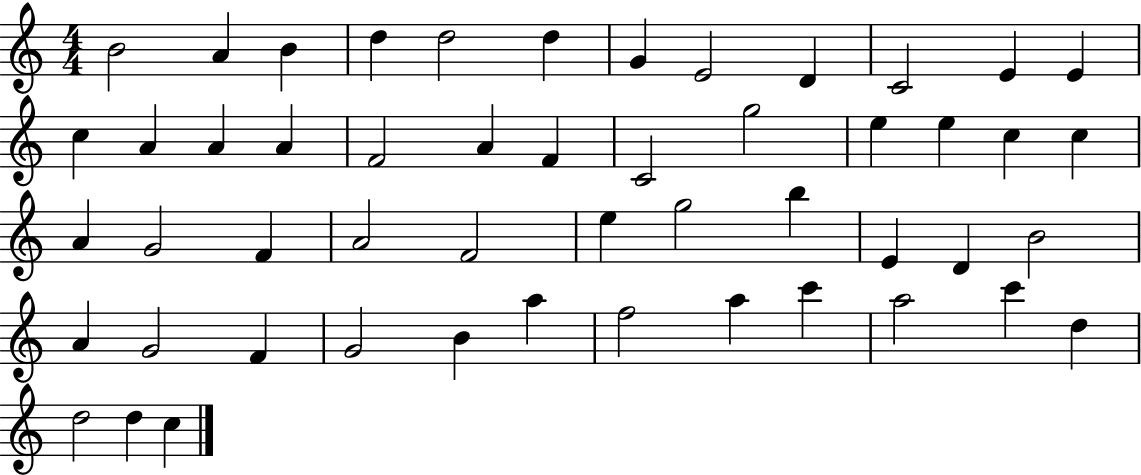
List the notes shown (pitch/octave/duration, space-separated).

B4/h A4/q B4/q D5/q D5/h D5/q G4/q E4/h D4/q C4/h E4/q E4/q C5/q A4/q A4/q A4/q F4/h A4/q F4/q C4/h G5/h E5/q E5/q C5/q C5/q A4/q G4/h F4/q A4/h F4/h E5/q G5/h B5/q E4/q D4/q B4/h A4/q G4/h F4/q G4/h B4/q A5/q F5/h A5/q C6/q A5/h C6/q D5/q D5/h D5/q C5/q